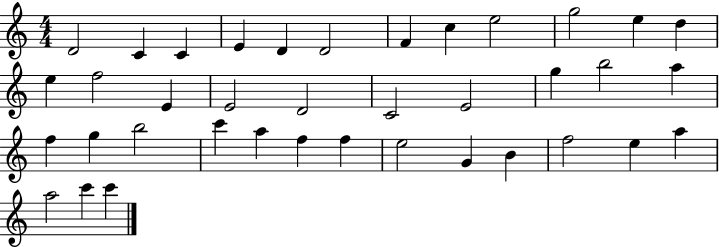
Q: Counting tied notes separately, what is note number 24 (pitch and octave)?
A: G5